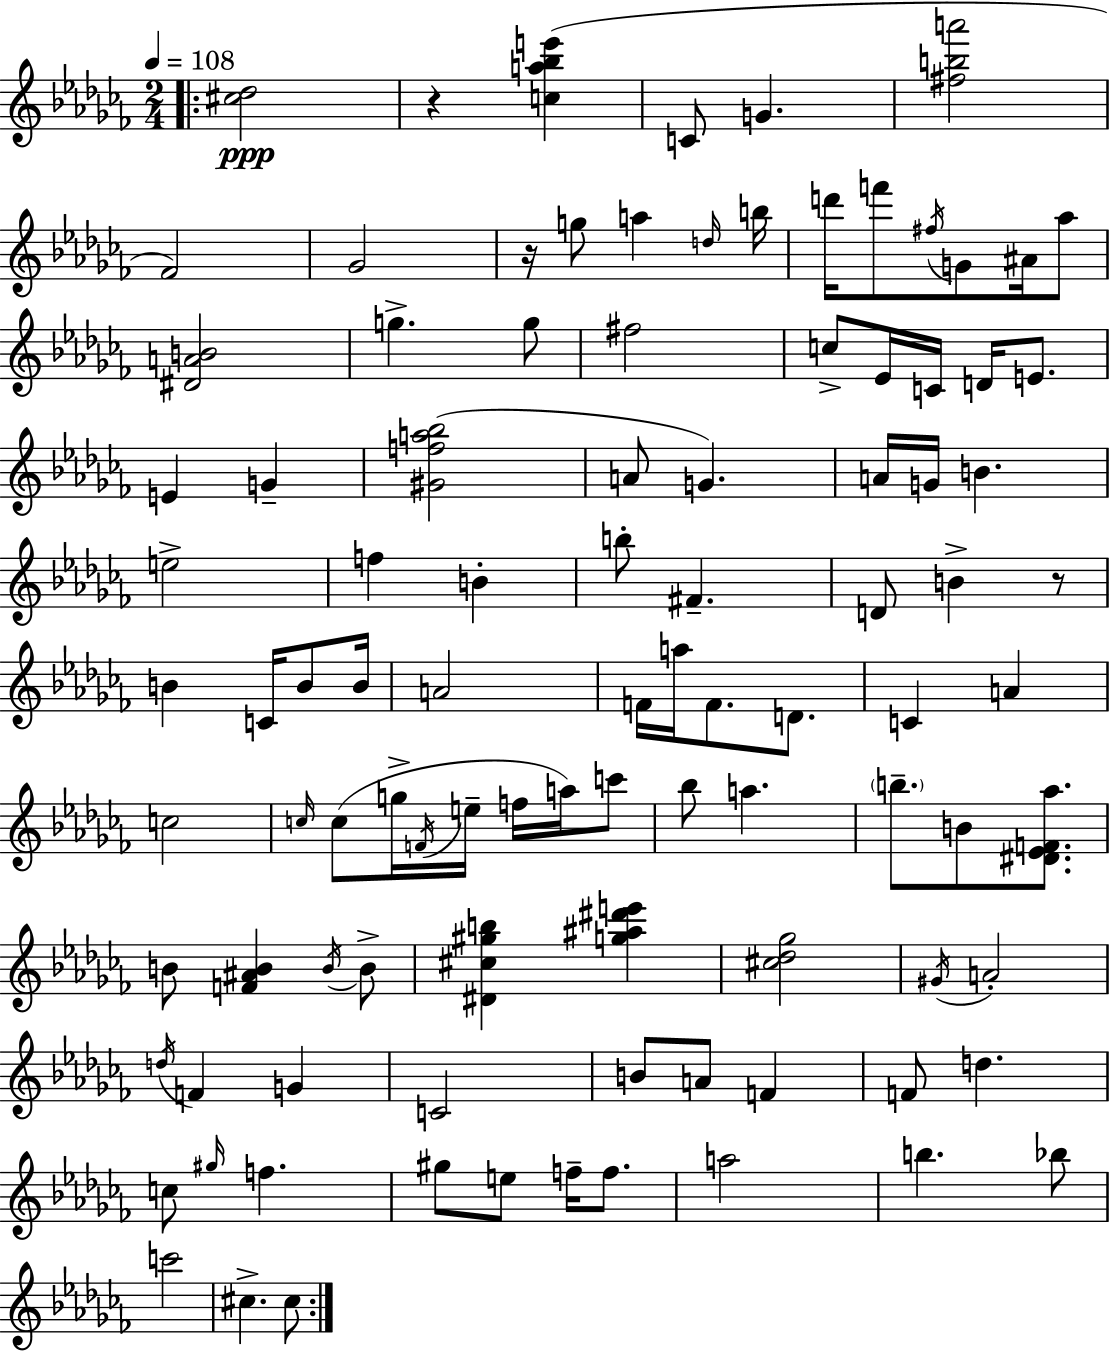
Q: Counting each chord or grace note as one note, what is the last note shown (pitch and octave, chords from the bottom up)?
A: C#5